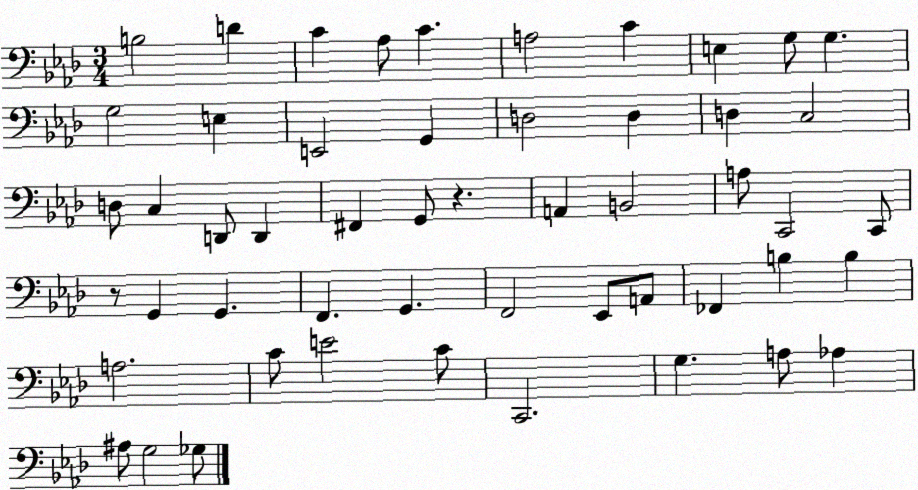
X:1
T:
M:3/4
L:1/8
K:Ab clef=bass
=B,4 =D2 | C2 A, C3 | =A,4 C2 | =E,2 G, G,3 |
G,4 =E,2 | =E,,4 G,,2 | =D,4 =D,2 | =D,2 C,4 |
=D, C,2 =D,, =D,,2 | ^F,,2 G,, z3 | =A,,2 =B,,4 | =A, C,,4 C,, |
z G,,2 G,,3 | F,,3 G,,3 | F,,4 E,, =A,, | _F,,2 =B,2 =B,2 |
=A,6 | C =E4 C | C,,6 | G,3 =A, _A,2 |
^A, G,4 _G, |]